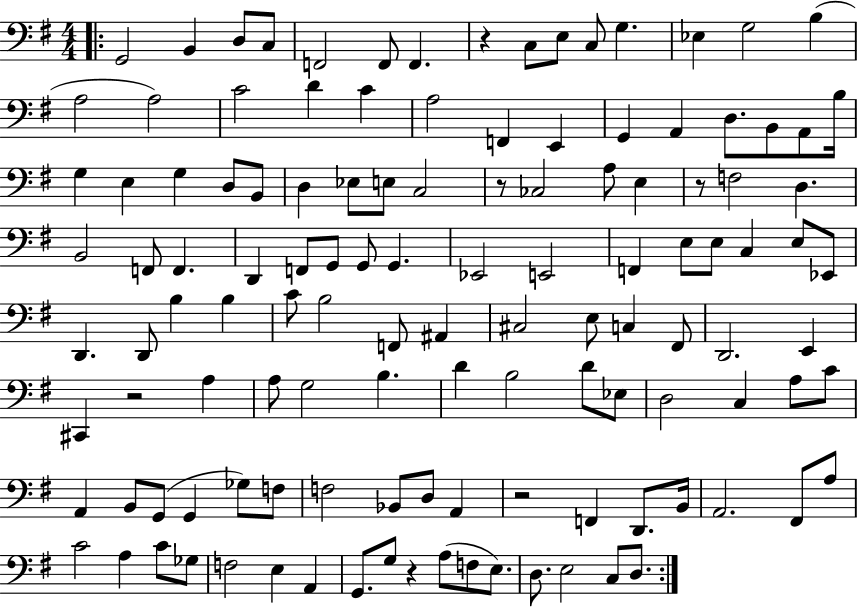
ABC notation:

X:1
T:
M:4/4
L:1/8
K:G clef=bass
|: G,,4 B,,2 D, C, | =F,,4 =F,, =F,,3 | z2 C, E, C, G,3 | _E,2 G,4 (B,2 |
A,4 A,4) | C4 D2 C2 | A,4 =F,,2 E,,2 | G,,2 A,,2 D,3/2 B,, A,, B,/2 |
G,2 E,2 G,2 D, B,, | D,2 _E, =E, C,4 | z _C,4 A, E,2 | z =F,4 D,3 |
B,,4 =F,, =F,,3 | D,,2 =F,, G,, G,, G,,3 | _E,,4 =E,,4 | =F,,2 E, E, C,2 E, _E,, |
D,,3 D,, B,2 B,2 | C B,4 =F,, ^A,,2 | ^C,4 E, =C,2 F,, | D,,6 E,,2 |
^C,,2 z4 A,2 | A, G,4 B,3 | D2 B,4 D _E, | D,4 C,2 A, C |
A,,2 B,, (G,, G,,2 _G,) =F, | =F,4 _B,, D, A,,2 | z4 =F,,2 D,,3/2 B,,/2 | A,,6 F,, A, |
C4 A,2 C _G, | =F,4 E,2 A,,2 | G,,3/2 G, z2 (A, =F, E,3/2) | D,3/2 E,4 C, D,3/2 :|